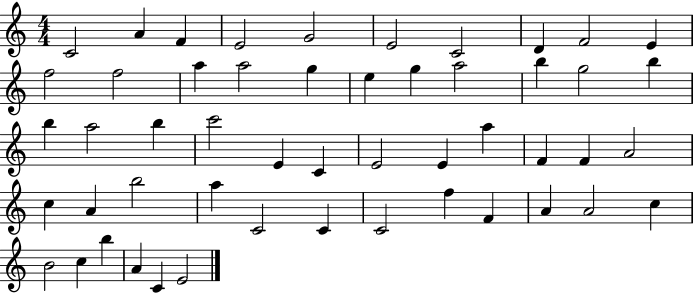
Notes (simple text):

C4/h A4/q F4/q E4/h G4/h E4/h C4/h D4/q F4/h E4/q F5/h F5/h A5/q A5/h G5/q E5/q G5/q A5/h B5/q G5/h B5/q B5/q A5/h B5/q C6/h E4/q C4/q E4/h E4/q A5/q F4/q F4/q A4/h C5/q A4/q B5/h A5/q C4/h C4/q C4/h F5/q F4/q A4/q A4/h C5/q B4/h C5/q B5/q A4/q C4/q E4/h